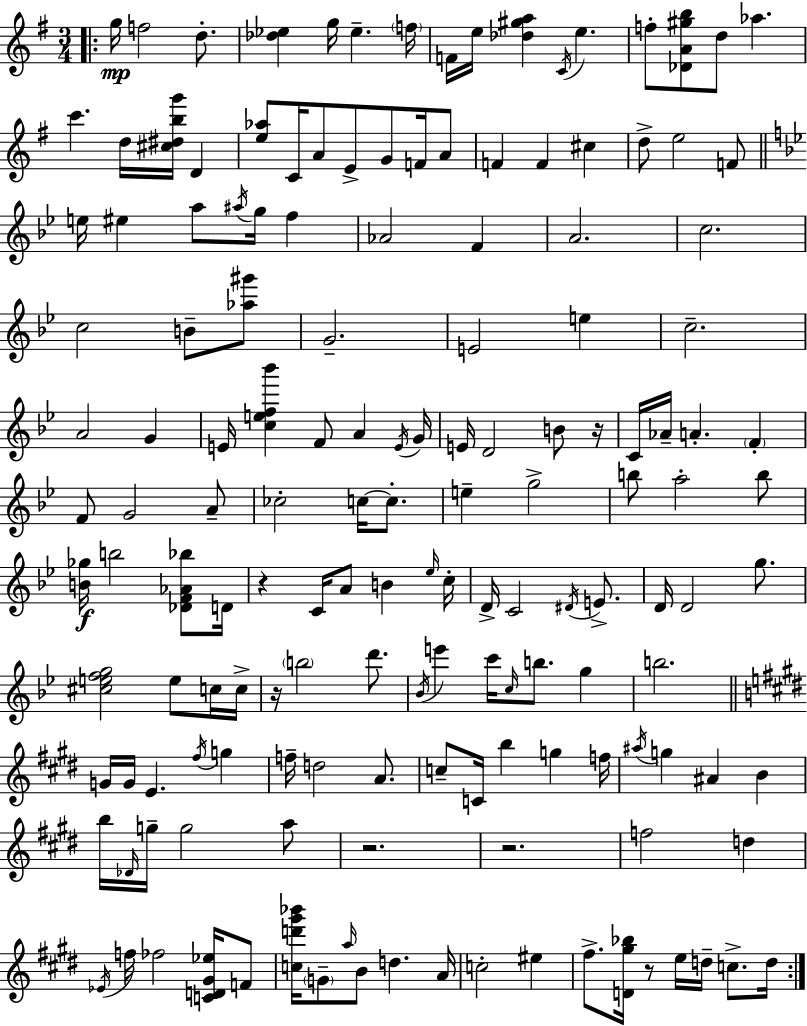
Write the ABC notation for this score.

X:1
T:
M:3/4
L:1/8
K:Em
|: !mp!g/2 =f4 .d3/2 | [_d_e]2 g/2 !tenuto!_e3 =f/2 | =F/2 e/2 [_d^ga]2 {/C/2} e3 | .=f [_DA^gb] =d _a3 |
c'3 d/2 [^c^dbg']/2 =D2 | [e_a] C/2 =A !accent!E G =F/2 =A | =F2 =F2 ^c2 | !accent!d e4 =F ||
K:Bb
=e/2 ^e2 a {/^a/2} g/2 f2 | _A4 F2 | A6 | c6 |
c4 !tenuto!=B [_a^g'] | !tenuto!G6 | =E4 =e2 | !tenuto!c6 |
A4 G2 | =E/2 [c=efb']2 F A2 {/=E/2} G/2 | =E/2 D4 =B z/2 | C/2 !tenuto!_A/2 .=A3 .F2 |
F G4 !tenuto!A | ._c4 =c/2- .=c3/2 | !tenuto!=e2 !accent!g4 | =b .a4 =b |
!f![=B_g]/2 =b4 [_DF_A_b] =D/2 | z2 C/2 A =B2 {e/2} .c/2 | !accent!D/2 C4 {/^D/2} !accent!=E3/2 | D/2 D4 g3/2 |
[^c=efg]4 =e =c/2 !accent!=c/2 | z/2 =b4 d'3/2 | {/B/2} =e'2 c'/2 {c/2} =b3/2 g2 | =b6 ||
K:E
=G/2 =G/2 E3 {/f/2} =g2 | !tenuto!=f/2 =d4 A3/2 | !tenuto!=c =C/2 b2 =g2 =f/2 | {/^a/2} =g2 ^A2 B2 |
b/2 {_D/2} !tenuto!=g/2 =g4 a | z6 | z6 | =f4 =d2 |
{/_E/2} =f/2 _f4 [=C=DG_e]/2 =F | [=c=d'g'_b']/2 !tenuto!=G {a/2} =B =d3 A/2 | .=c4 ^e2 | !accent!f3/2 [=Dg_b]/2 z e/2 !tenuto!=d/2 !accent!=c3/2 =d/2 :|